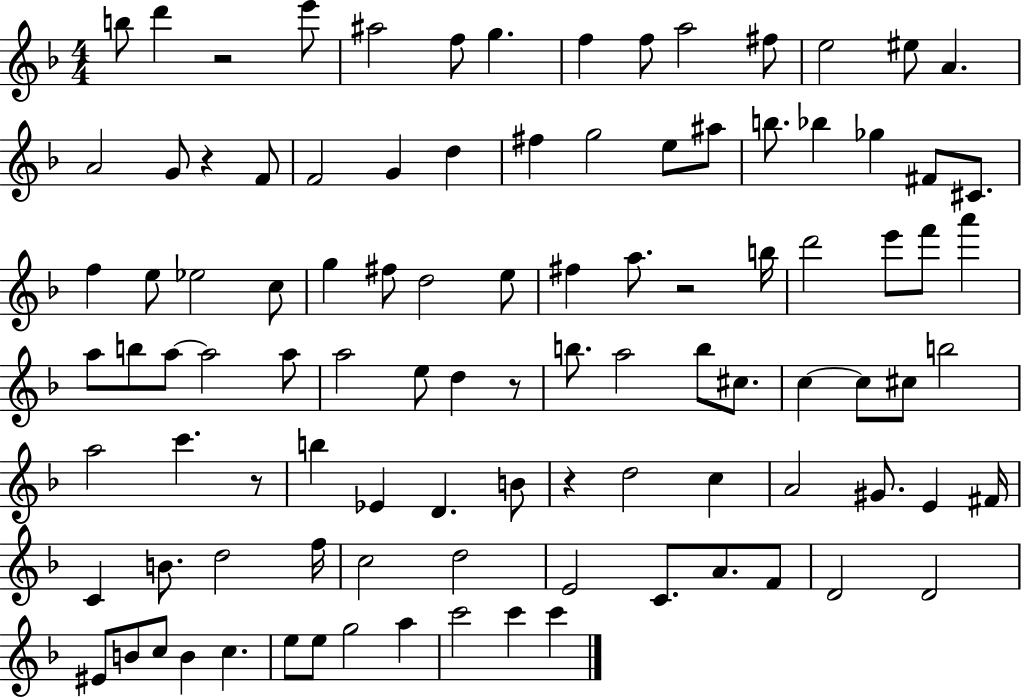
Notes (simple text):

B5/e D6/q R/h E6/e A#5/h F5/e G5/q. F5/q F5/e A5/h F#5/e E5/h E#5/e A4/q. A4/h G4/e R/q F4/e F4/h G4/q D5/q F#5/q G5/h E5/e A#5/e B5/e. Bb5/q Gb5/q F#4/e C#4/e. F5/q E5/e Eb5/h C5/e G5/q F#5/e D5/h E5/e F#5/q A5/e. R/h B5/s D6/h E6/e F6/e A6/q A5/e B5/e A5/e A5/h A5/e A5/h E5/e D5/q R/e B5/e. A5/h B5/e C#5/e. C5/q C5/e C#5/e B5/h A5/h C6/q. R/e B5/q Eb4/q D4/q. B4/e R/q D5/h C5/q A4/h G#4/e. E4/q F#4/s C4/q B4/e. D5/h F5/s C5/h D5/h E4/h C4/e. A4/e. F4/e D4/h D4/h E#4/e B4/e C5/e B4/q C5/q. E5/e E5/e G5/h A5/q C6/h C6/q C6/q